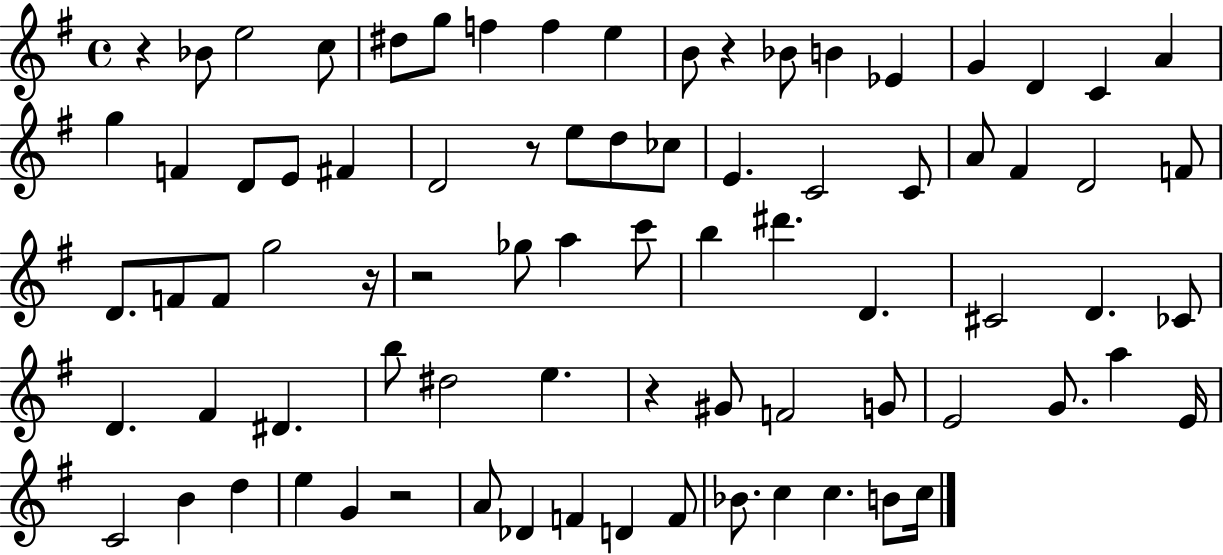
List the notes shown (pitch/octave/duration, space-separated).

R/q Bb4/e E5/h C5/e D#5/e G5/e F5/q F5/q E5/q B4/e R/q Bb4/e B4/q Eb4/q G4/q D4/q C4/q A4/q G5/q F4/q D4/e E4/e F#4/q D4/h R/e E5/e D5/e Cb5/e E4/q. C4/h C4/e A4/e F#4/q D4/h F4/e D4/e. F4/e F4/e G5/h R/s R/h Gb5/e A5/q C6/e B5/q D#6/q. D4/q. C#4/h D4/q. Cb4/e D4/q. F#4/q D#4/q. B5/e D#5/h E5/q. R/q G#4/e F4/h G4/e E4/h G4/e. A5/q E4/s C4/h B4/q D5/q E5/q G4/q R/h A4/e Db4/q F4/q D4/q F4/e Bb4/e. C5/q C5/q. B4/e C5/s